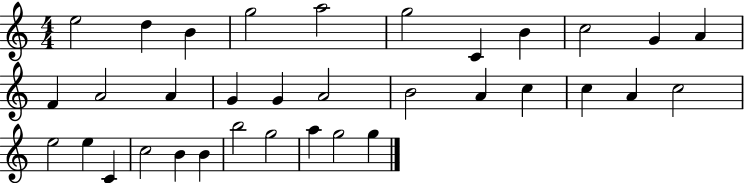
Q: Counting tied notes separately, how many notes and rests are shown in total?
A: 34